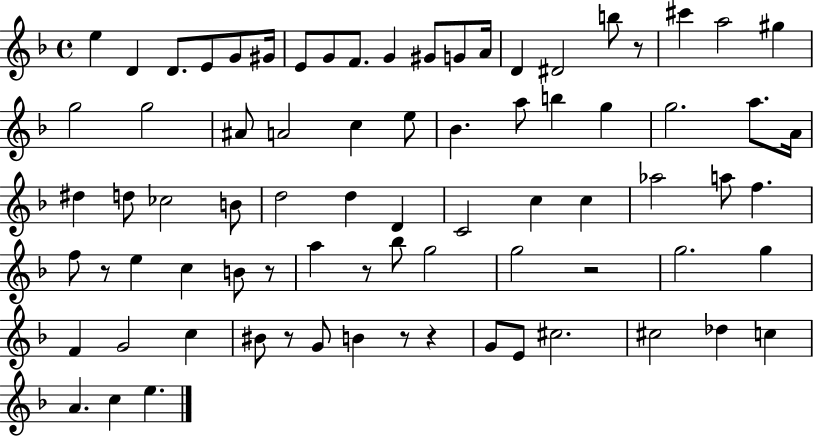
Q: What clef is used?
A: treble